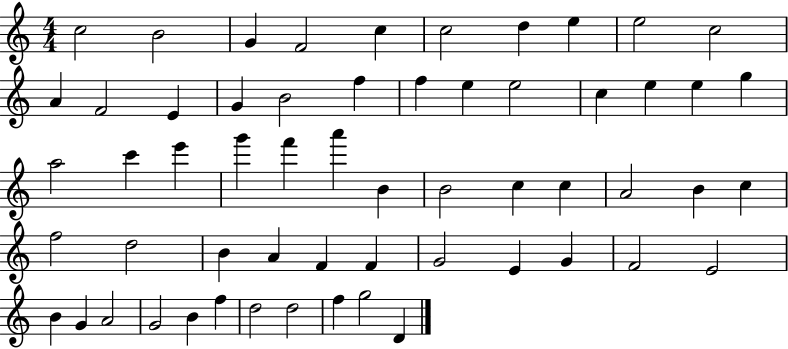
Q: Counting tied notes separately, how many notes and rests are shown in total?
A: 58